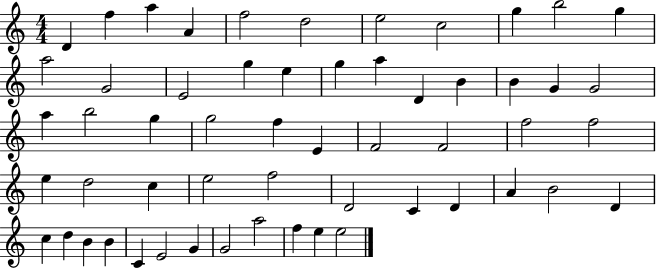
{
  \clef treble
  \numericTimeSignature
  \time 4/4
  \key c \major
  d'4 f''4 a''4 a'4 | f''2 d''2 | e''2 c''2 | g''4 b''2 g''4 | \break a''2 g'2 | e'2 g''4 e''4 | g''4 a''4 d'4 b'4 | b'4 g'4 g'2 | \break a''4 b''2 g''4 | g''2 f''4 e'4 | f'2 f'2 | f''2 f''2 | \break e''4 d''2 c''4 | e''2 f''2 | d'2 c'4 d'4 | a'4 b'2 d'4 | \break c''4 d''4 b'4 b'4 | c'4 e'2 g'4 | g'2 a''2 | f''4 e''4 e''2 | \break \bar "|."
}